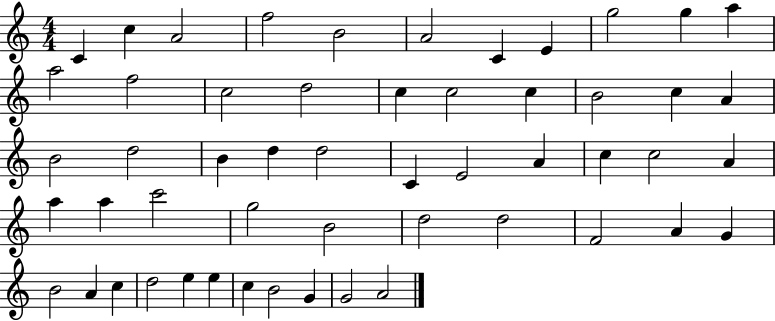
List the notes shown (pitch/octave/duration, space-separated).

C4/q C5/q A4/h F5/h B4/h A4/h C4/q E4/q G5/h G5/q A5/q A5/h F5/h C5/h D5/h C5/q C5/h C5/q B4/h C5/q A4/q B4/h D5/h B4/q D5/q D5/h C4/q E4/h A4/q C5/q C5/h A4/q A5/q A5/q C6/h G5/h B4/h D5/h D5/h F4/h A4/q G4/q B4/h A4/q C5/q D5/h E5/q E5/q C5/q B4/h G4/q G4/h A4/h